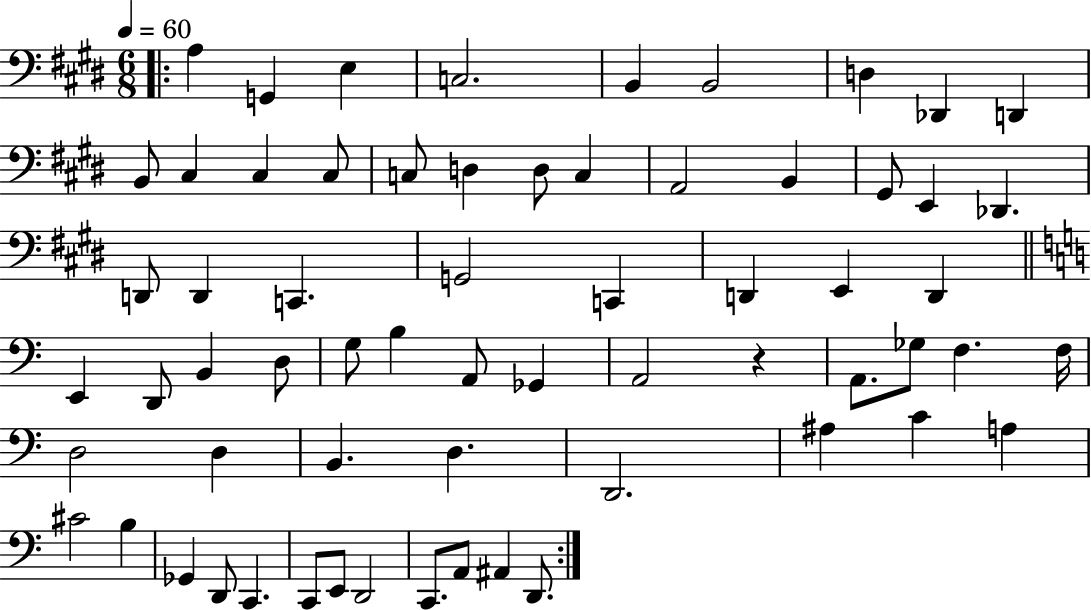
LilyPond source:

{
  \clef bass
  \numericTimeSignature
  \time 6/8
  \key e \major
  \tempo 4 = 60
  \repeat volta 2 { \bar ".|:" a4 g,4 e4 | c2. | b,4 b,2 | d4 des,4 d,4 | \break b,8 cis4 cis4 cis8 | c8 d4 d8 c4 | a,2 b,4 | gis,8 e,4 des,4. | \break d,8 d,4 c,4. | g,2 c,4 | d,4 e,4 d,4 | \bar "||" \break \key c \major e,4 d,8 b,4 d8 | g8 b4 a,8 ges,4 | a,2 r4 | a,8. ges8 f4. f16 | \break d2 d4 | b,4. d4. | d,2. | ais4 c'4 a4 | \break cis'2 b4 | ges,4 d,8 c,4. | c,8 e,8 d,2 | c,8. a,8 ais,4 d,8. | \break }
}